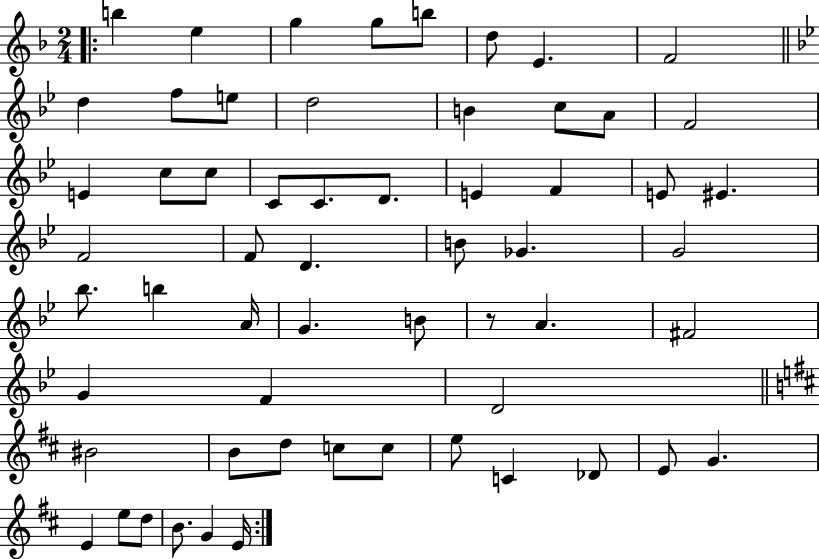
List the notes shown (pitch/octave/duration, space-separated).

B5/q E5/q G5/q G5/e B5/e D5/e E4/q. F4/h D5/q F5/e E5/e D5/h B4/q C5/e A4/e F4/h E4/q C5/e C5/e C4/e C4/e. D4/e. E4/q F4/q E4/e E#4/q. F4/h F4/e D4/q. B4/e Gb4/q. G4/h Bb5/e. B5/q A4/s G4/q. B4/e R/e A4/q. F#4/h G4/q F4/q D4/h B#4/h B4/e D5/e C5/e C5/e E5/e C4/q Db4/e E4/e G4/q. E4/q E5/e D5/e B4/e. G4/q E4/s